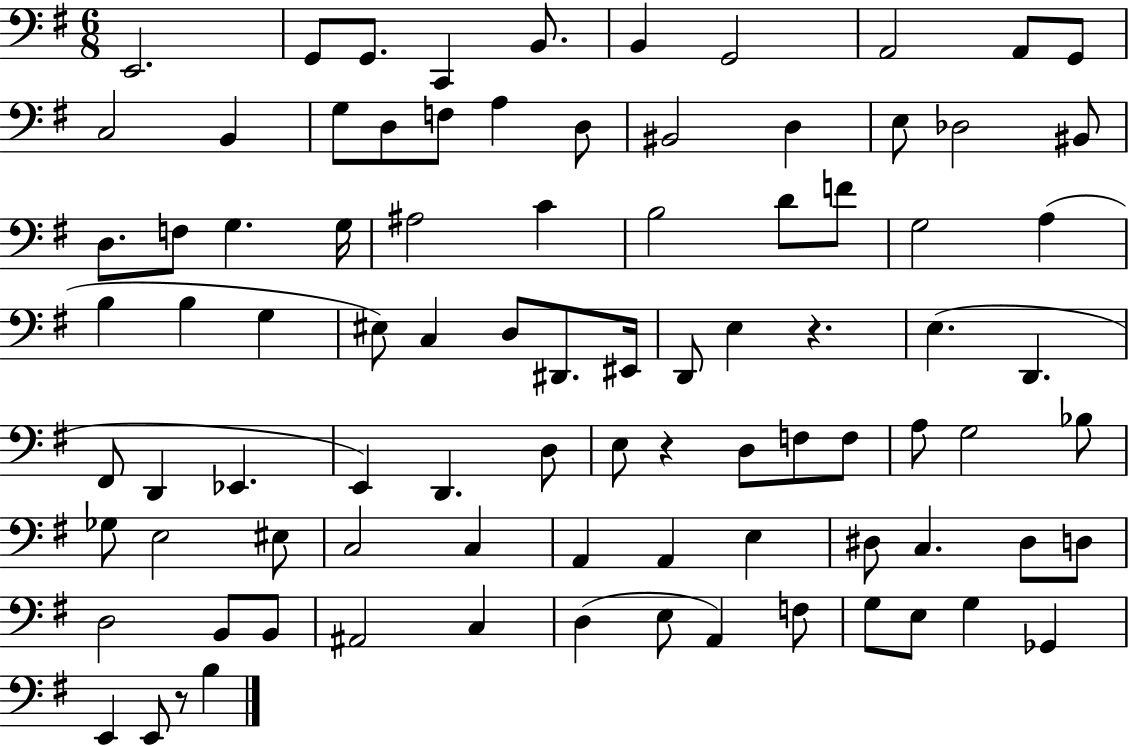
{
  \clef bass
  \numericTimeSignature
  \time 6/8
  \key g \major
  e,2. | g,8 g,8. c,4 b,8. | b,4 g,2 | a,2 a,8 g,8 | \break c2 b,4 | g8 d8 f8 a4 d8 | bis,2 d4 | e8 des2 bis,8 | \break d8. f8 g4. g16 | ais2 c'4 | b2 d'8 f'8 | g2 a4( | \break b4 b4 g4 | eis8) c4 d8 dis,8. eis,16 | d,8 e4 r4. | e4.( d,4. | \break fis,8 d,4 ees,4. | e,4) d,4. d8 | e8 r4 d8 f8 f8 | a8 g2 bes8 | \break ges8 e2 eis8 | c2 c4 | a,4 a,4 e4 | dis8 c4. dis8 d8 | \break d2 b,8 b,8 | ais,2 c4 | d4( e8 a,4) f8 | g8 e8 g4 ges,4 | \break e,4 e,8 r8 b4 | \bar "|."
}